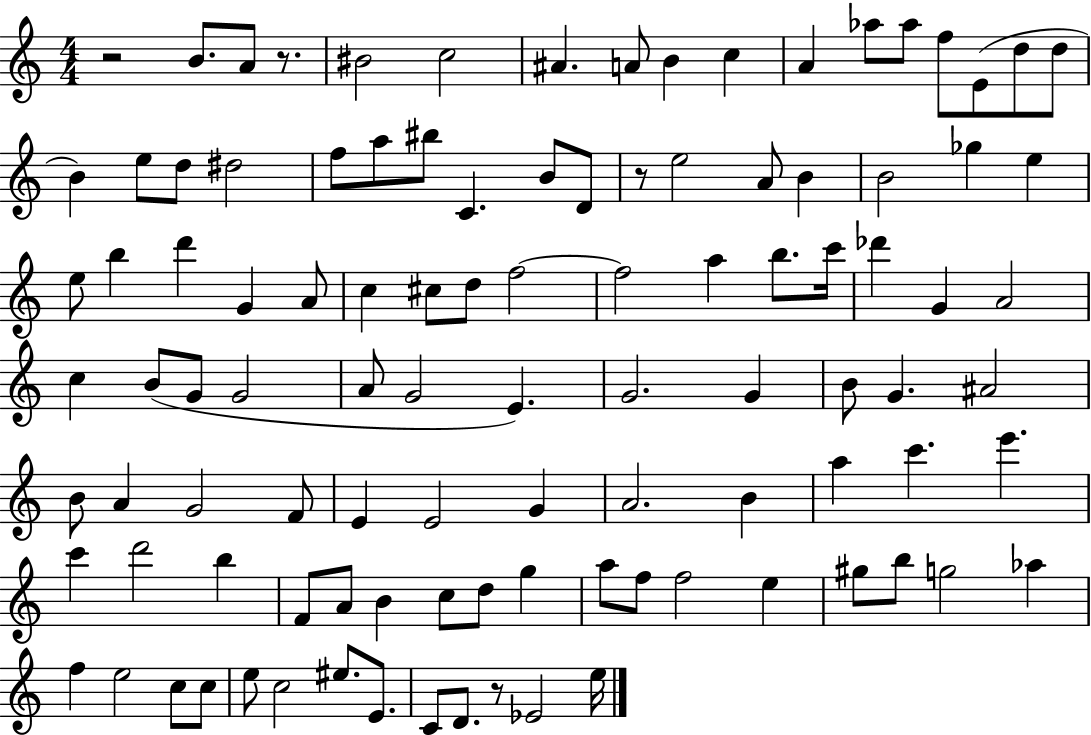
R/h B4/e. A4/e R/e. B#4/h C5/h A#4/q. A4/e B4/q C5/q A4/q Ab5/e Ab5/e F5/e E4/e D5/e D5/e B4/q E5/e D5/e D#5/h F5/e A5/e B#5/e C4/q. B4/e D4/e R/e E5/h A4/e B4/q B4/h Gb5/q E5/q E5/e B5/q D6/q G4/q A4/e C5/q C#5/e D5/e F5/h F5/h A5/q B5/e. C6/s Db6/q G4/q A4/h C5/q B4/e G4/e G4/h A4/e G4/h E4/q. G4/h. G4/q B4/e G4/q. A#4/h B4/e A4/q G4/h F4/e E4/q E4/h G4/q A4/h. B4/q A5/q C6/q. E6/q. C6/q D6/h B5/q F4/e A4/e B4/q C5/e D5/e G5/q A5/e F5/e F5/h E5/q G#5/e B5/e G5/h Ab5/q F5/q E5/h C5/e C5/e E5/e C5/h E#5/e. E4/e. C4/e D4/e. R/e Eb4/h E5/s